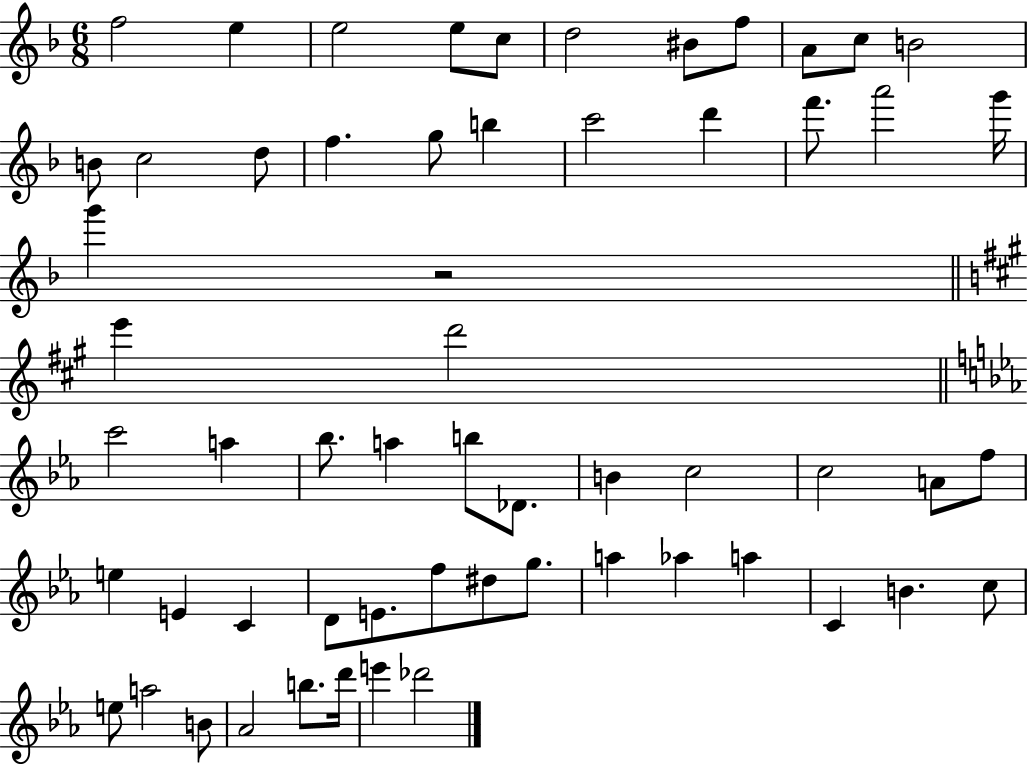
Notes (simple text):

F5/h E5/q E5/h E5/e C5/e D5/h B#4/e F5/e A4/e C5/e B4/h B4/e C5/h D5/e F5/q. G5/e B5/q C6/h D6/q F6/e. A6/h G6/s G6/q R/h E6/q D6/h C6/h A5/q Bb5/e. A5/q B5/e Db4/e. B4/q C5/h C5/h A4/e F5/e E5/q E4/q C4/q D4/e E4/e. F5/e D#5/e G5/e. A5/q Ab5/q A5/q C4/q B4/q. C5/e E5/e A5/h B4/e Ab4/h B5/e. D6/s E6/q Db6/h